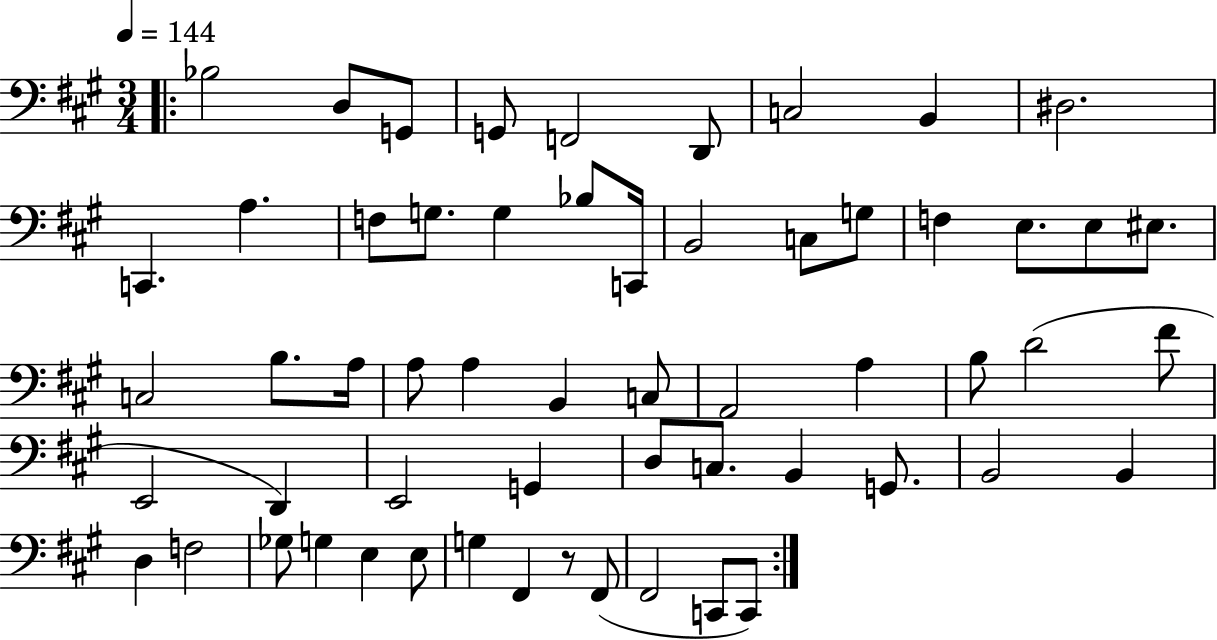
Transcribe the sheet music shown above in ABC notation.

X:1
T:
M:3/4
L:1/8
Q:1/4=144
K:A clef=bass
|: _B,4 D, =G,, | =G,, =F,,4 D,, | =C,4 B,,2 | ^D,6 |
=C,,3 A,3 | =F, =G,3/2 =G,2 _B, =C,,/2 | B,,4 =C, =G, | =F,2 E,3/2 E, ^E,3/2 |
=C,4 B,3/2 A,/2 | A, A,2 B,,2 =C, | A,,4 A,2 | B, (D4 F |
E,,4 D,,2) | E,,4 =G,,2 | D, =C,3/2 B,,2 =G,,3/2 | B,,4 B,,2 |
D,2 =F,4 | _G, =G,2 E,2 E, | =G,2 F,,2 z (F,, | F,,4 =C,, =C,,) :|